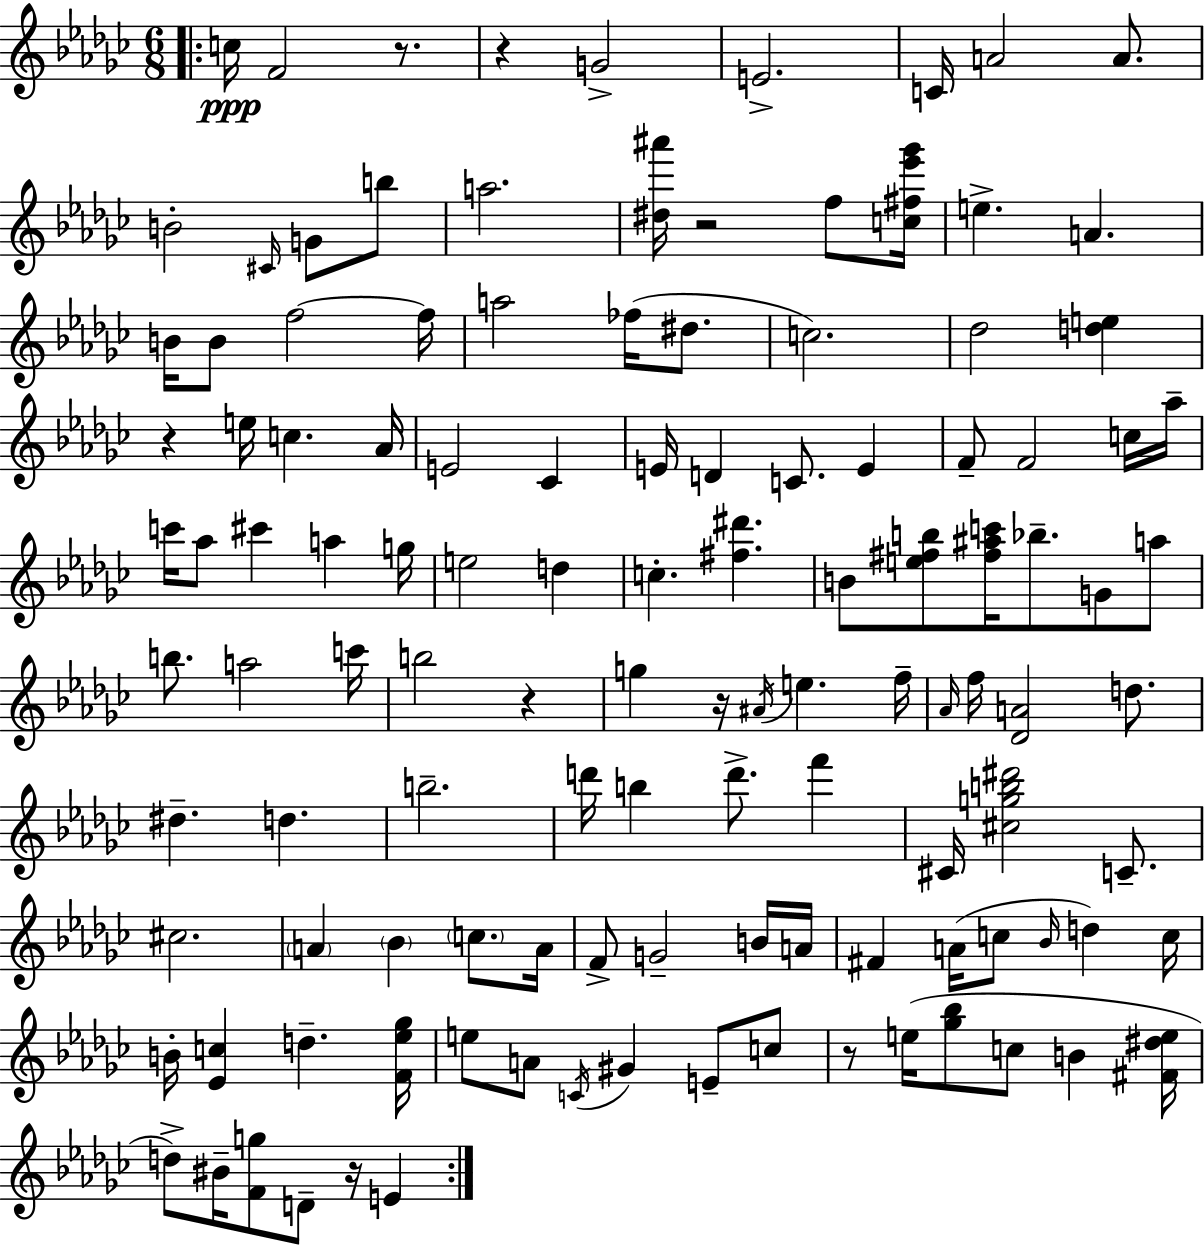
{
  \clef treble
  \numericTimeSignature
  \time 6/8
  \key ees \minor
  \repeat volta 2 { \bar ".|:" c''16\ppp f'2 r8. | r4 g'2-> | e'2.-> | c'16 a'2 a'8. | \break b'2-. \grace { cis'16 } g'8 b''8 | a''2. | <dis'' ais'''>16 r2 f''8 <c'' fis'' ees''' ges'''>16 | e''4.-> a'4. | \break b'16 b'8 f''2~ f''16 | a''2 fes''16( dis''8. | c''2.) | des''2 <d'' e''>4 | \break r4 e''16 c''4. aes'16 | e'2 ces'4 | e'16 d'4 c'8. e'4 | f'8-- f'2 c''16 aes''16-- | \break c'''16 aes''8 cis'''4 a''4 g''16 | e''2 d''4 | c''4.-. <fis'' dis'''>4. | b'8 <e'' fis'' b''>8 <fis'' ais'' c'''>16 bes''8.-- g'8 a''8 | \break b''8. a''2 c'''16 | b''2 r4 | g''4 r16 \acciaccatura { ais'16 } e''4. f''16-- | \grace { aes'16 } f''16 <des' a'>2 d''8. | \break dis''4.-- d''4. | b''2.-- | d'''16 b''4 d'''8.-> f'''4 | cis'16 <cis'' g'' b'' dis'''>2 c'8.-- | \break cis''2. | \parenthesize a'4 \parenthesize bes'4 \parenthesize c''8. a'16 | f'8-> g'2-- b'16 a'16 | fis'4 a'16( c''8 \grace { bes'16 }) d''4 c''16 | \break b'16-. <ees' c''>4 d''4.-- <f' ees'' ges''>16 | e''8 a'8 \acciaccatura { c'16 } gis'4 e'8-- c''8 | r8 e''16( <ges'' bes''>8 c''8 b'4 <fis' dis'' e''>16 | d''8->) bis'16-- <f' g''>8 d'8-- r16 e'4 | \break }
}